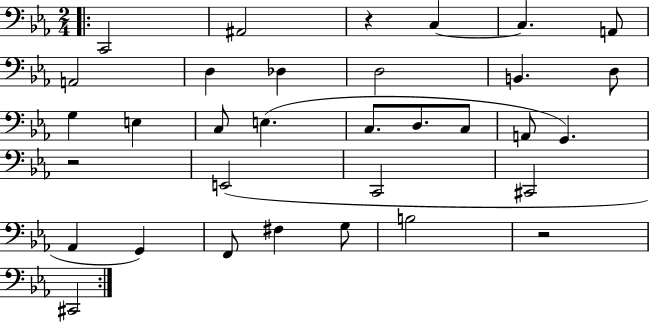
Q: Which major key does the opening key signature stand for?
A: Eb major